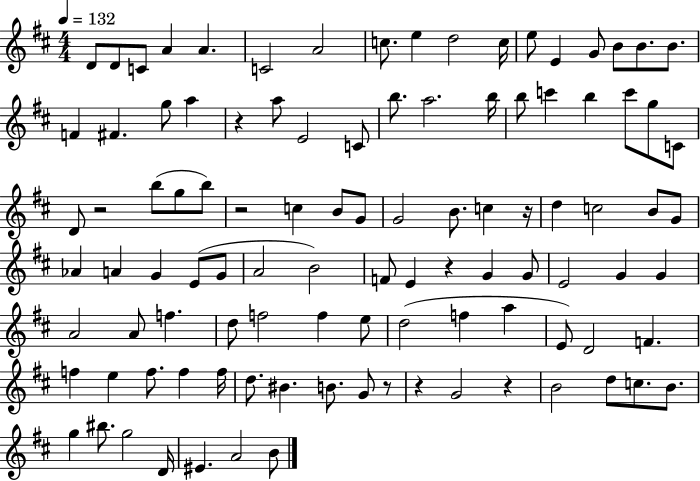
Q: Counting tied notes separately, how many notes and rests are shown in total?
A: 103